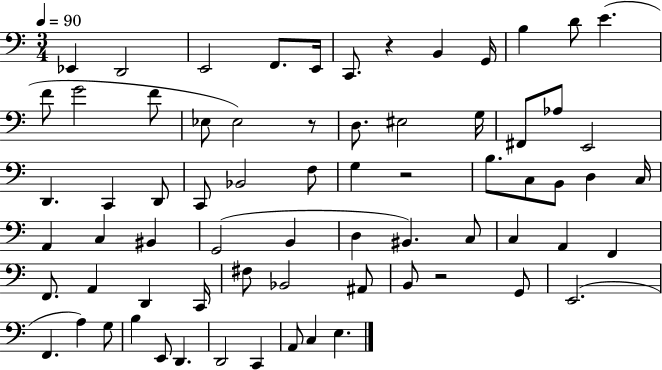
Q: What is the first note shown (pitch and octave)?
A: Eb2